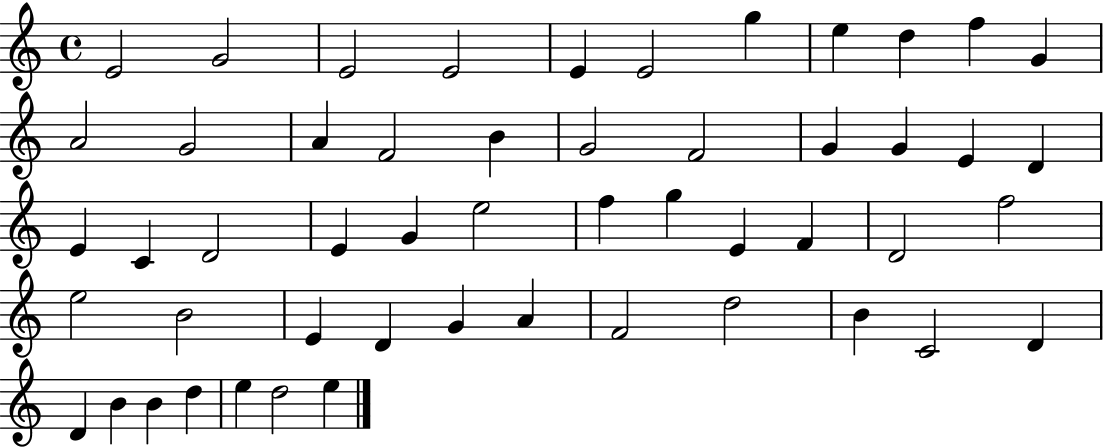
{
  \clef treble
  \time 4/4
  \defaultTimeSignature
  \key c \major
  e'2 g'2 | e'2 e'2 | e'4 e'2 g''4 | e''4 d''4 f''4 g'4 | \break a'2 g'2 | a'4 f'2 b'4 | g'2 f'2 | g'4 g'4 e'4 d'4 | \break e'4 c'4 d'2 | e'4 g'4 e''2 | f''4 g''4 e'4 f'4 | d'2 f''2 | \break e''2 b'2 | e'4 d'4 g'4 a'4 | f'2 d''2 | b'4 c'2 d'4 | \break d'4 b'4 b'4 d''4 | e''4 d''2 e''4 | \bar "|."
}